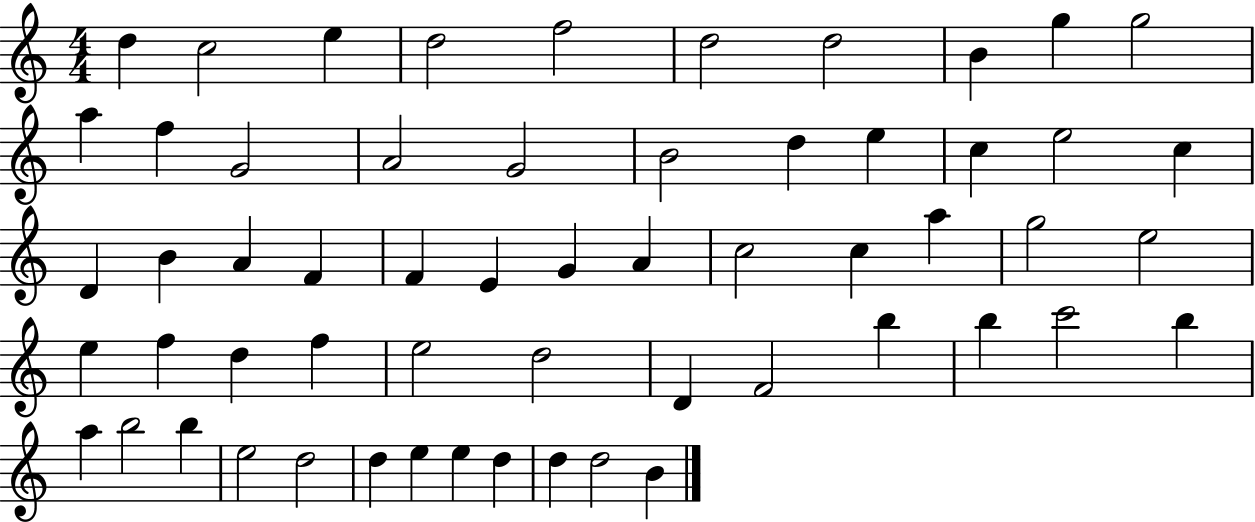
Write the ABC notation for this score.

X:1
T:
M:4/4
L:1/8
K:C
d2 c4 e2 | d4 f4 | d4 d4 | B2 g2 g4 |
a2 f2 G4 | A4 G4 | B4 d2 e2 | c2 e4 c2 |
D2 B2 A2 F2 | F2 E2 G2 A2 | c4 c2 a2 | g4 e4 |
e2 f2 d2 f2 | e4 d4 | D2 F4 b2 | b2 c'4 b2 |
a2 b4 b2 | e4 d4 | d2 e2 e2 d2 | d2 d4 B2 |]